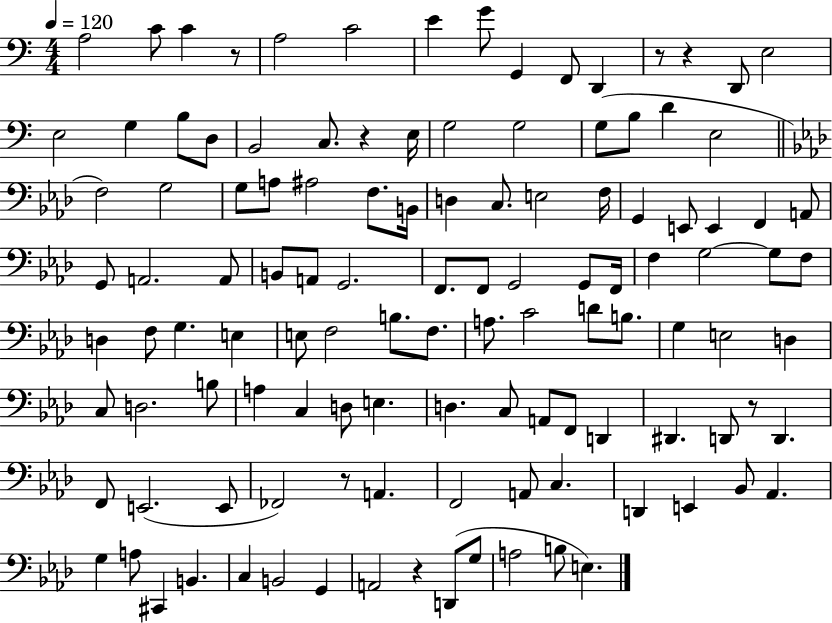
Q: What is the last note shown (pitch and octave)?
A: E3